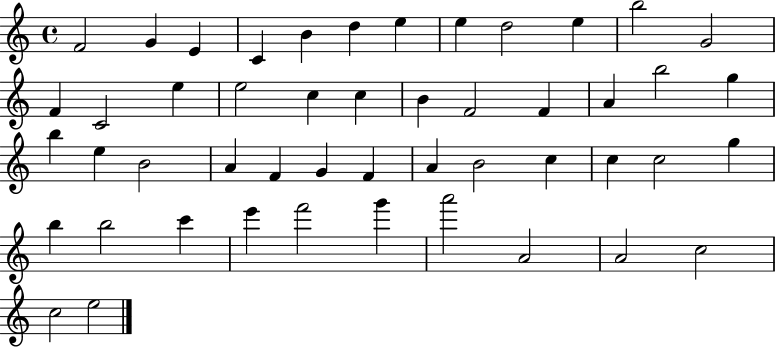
X:1
T:
M:C
L:1/8
K:C
F4 G2 E2 | C2 B2 d2 e2 | e2 d4 e2 | b4 G4 |
F2 C4 e2 | e4 c2 c2 | B2 F4 F2 | A2 b4 g2 |
b2 e2 B4 | A2 F2 G2 F2 | A2 B4 c2 | c2 c4 g2 |
b2 b4 c'2 | e'2 f'4 g'2 | a'4 A4 | A4 c4 |
c4 e4 |]